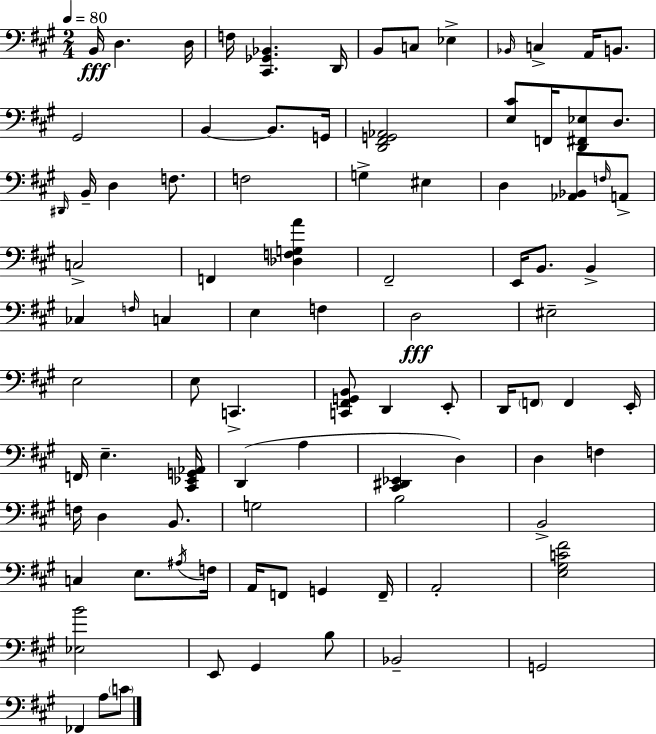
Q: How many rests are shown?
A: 0